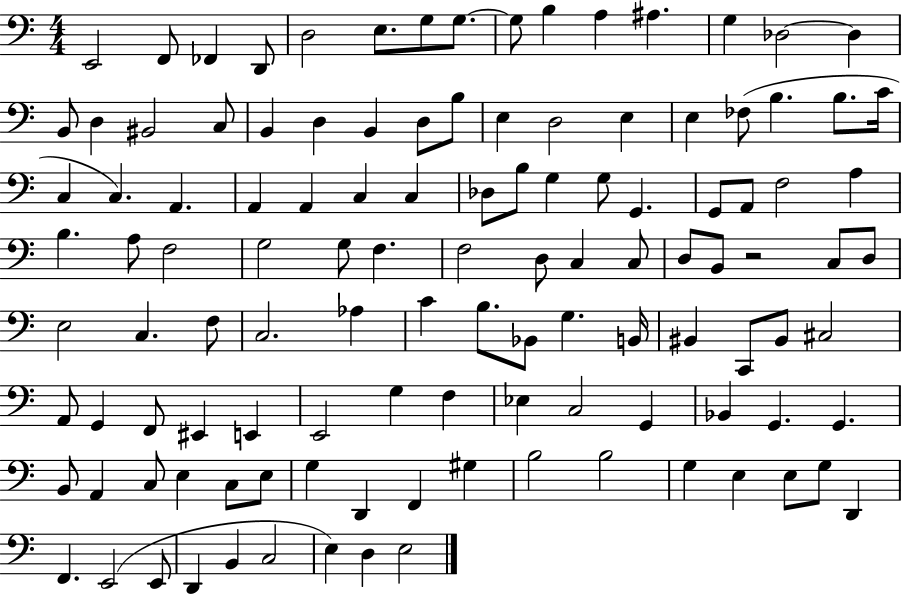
{
  \clef bass
  \numericTimeSignature
  \time 4/4
  \key c \major
  e,2 f,8 fes,4 d,8 | d2 e8. g8 g8.~ | g8 b4 a4 ais4. | g4 des2~ des4 | \break b,8 d4 bis,2 c8 | b,4 d4 b,4 d8 b8 | e4 d2 e4 | e4 fes8( b4. b8. c'16 | \break c4 c4.) a,4. | a,4 a,4 c4 c4 | des8 b8 g4 g8 g,4. | g,8 a,8 f2 a4 | \break b4. a8 f2 | g2 g8 f4. | f2 d8 c4 c8 | d8 b,8 r2 c8 d8 | \break e2 c4. f8 | c2. aes4 | c'4 b8. bes,8 g4. b,16 | bis,4 c,8 bis,8 cis2 | \break a,8 g,4 f,8 eis,4 e,4 | e,2 g4 f4 | ees4 c2 g,4 | bes,4 g,4. g,4. | \break b,8 a,4 c8 e4 c8 e8 | g4 d,4 f,4 gis4 | b2 b2 | g4 e4 e8 g8 d,4 | \break f,4. e,2( e,8 | d,4 b,4 c2 | e4) d4 e2 | \bar "|."
}